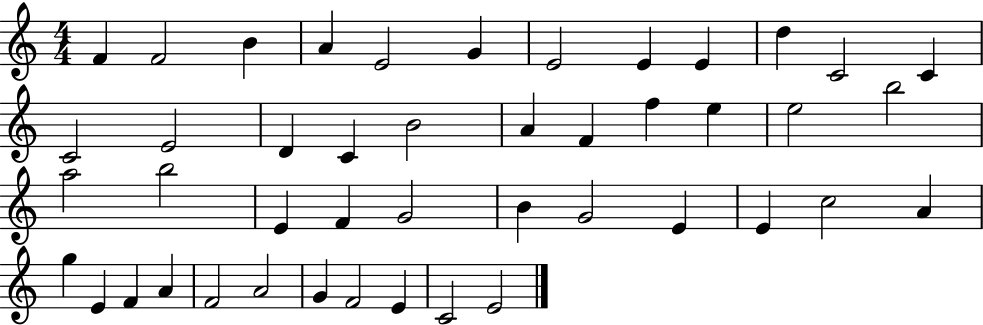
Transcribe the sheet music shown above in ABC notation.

X:1
T:
M:4/4
L:1/8
K:C
F2 F4 B2 | A2 E4 G2 | E4 E2 E2 | d2 C4 C2 |
C4 E4 | D2 C2 B4 | A2 F2 f2 e2 | e4 b4 |
a4 b4 | E2 F2 G4 | B2 G4 E2 | E2 c4 A2 |
g2 E2 F2 A2 | F4 A4 | G2 F4 E2 | C4 E4 |]